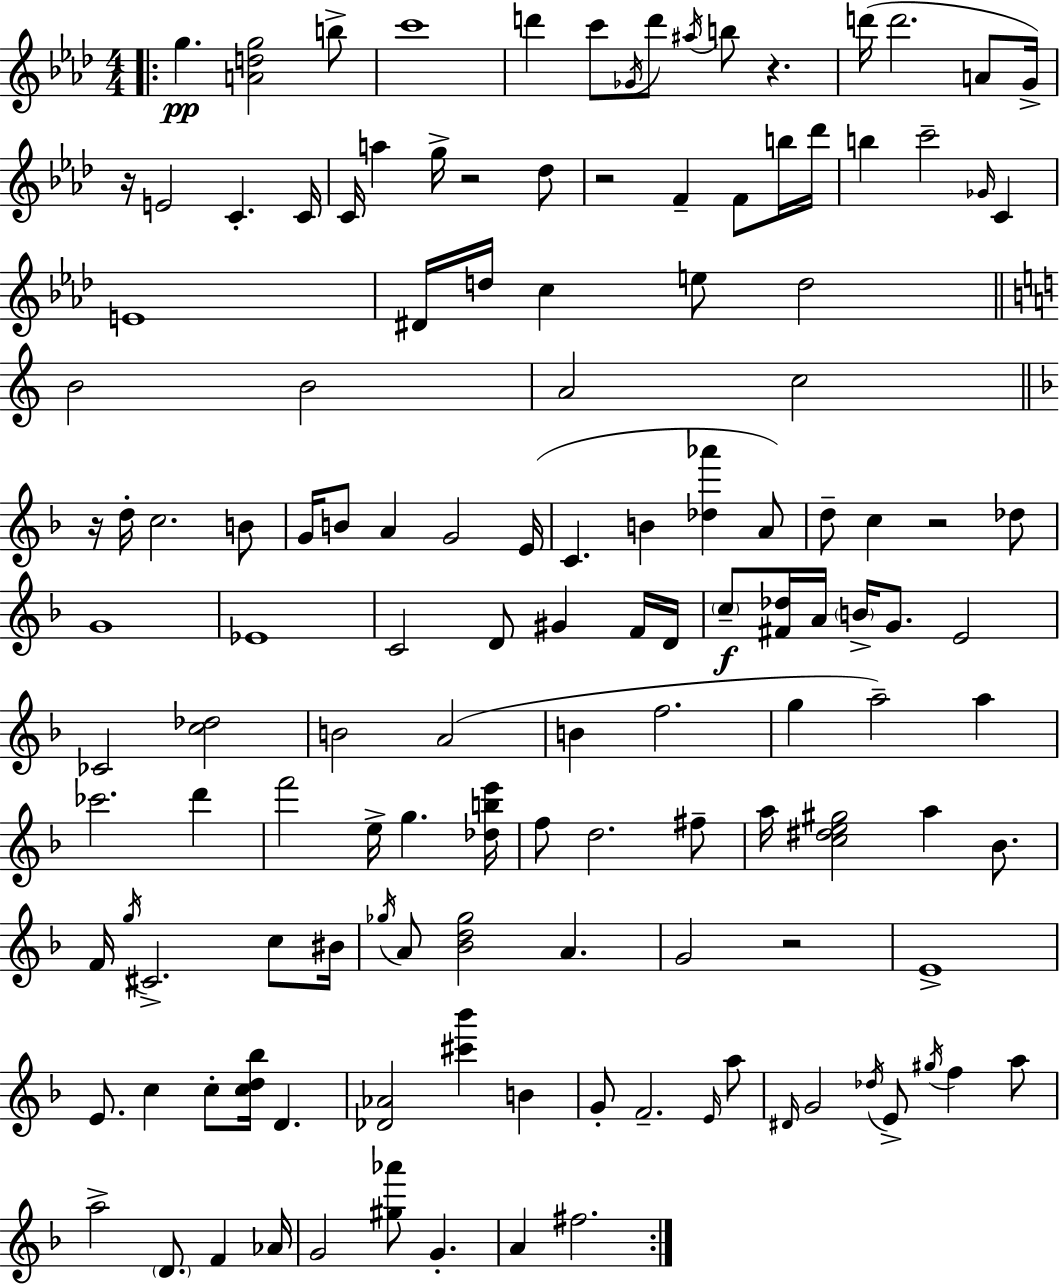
X:1
T:
M:4/4
L:1/8
K:Fm
|: !pp!g3 [=A=dg]4 !accent!=b | c'8 | =d'2 c' {/_G/2} =d' {/^a/2} =b z3 | (=d'/2 =d'6 =A !accent!G/2) |
z/2 =E4 .C3 C/2 | C/2 =a2 !accent!g/2 z4 d | z4 !tenuto!F2 F =b/2 d'/2 | =b2 !tenuto!c'4 {_G/2} C2 |
=E8 | ^D/2 =d/2 c2 =e =d4 ||
K:Am
B4 B4 | A4 c4 ||
K:F
z/2 .d/2 c6 =B | G/2 =B A2 G4 (E/2 | C3 =B2 [_d_a']2 =A) | !tenuto!d c2 z4 _d |
G8 | _E8 | C4 D ^G2 F/2 D/2 | !f!!tenuto!c [^F_d]/2 A/2 !accent!=B/2 G3/2 E4 |
_C4 [=c_d]4 | =B4 (A4 | =B2 f6 | g2 !tenuto!a4) a2 |
_c'6 d'2 | f'4 !accent!e/2 g3 [_d=be']/2 | f d6 !tenuto!^f | a/2 [c^de^g]4 a2 B3/2 |
F/2 {/g/2} !accent!^C6 =c ^B/2 | {/_g/2} A [Bd_g]4 A3 | G4 z4 | !accent!E8 |
E3/2 c2 .c [cdb]/2 D3 | [_D_A]4 [^c'b']2 =B2 | .G !tenuto!F6 {E/2} a | {^D/2} G4 {/_d/2} !accent!E {/^g/2} f2 a |
!accent!a4 D3/2 F2 _A/2 | G4 [^g_a'] .=G3 | A2 ^f6 :|